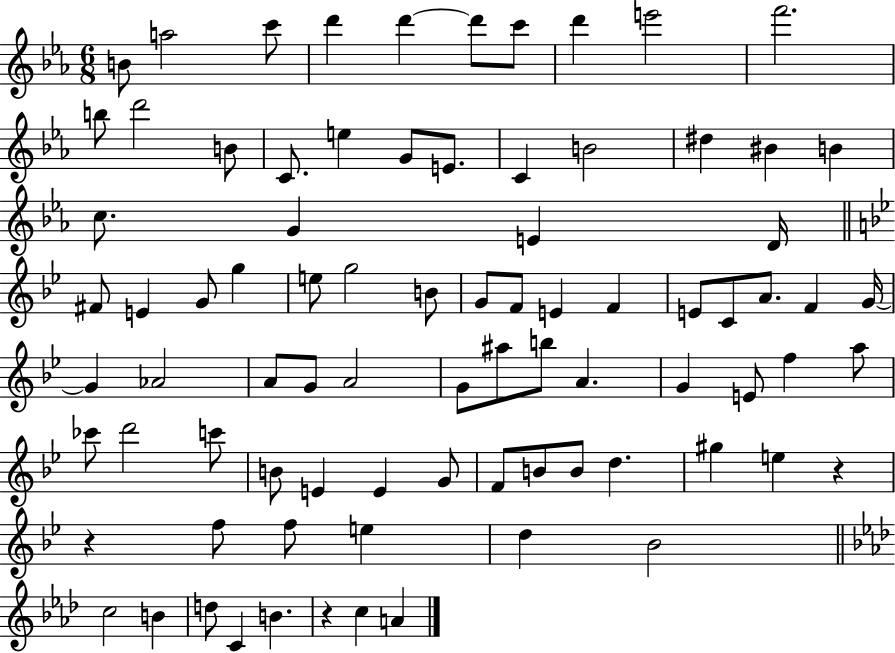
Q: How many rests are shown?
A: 3